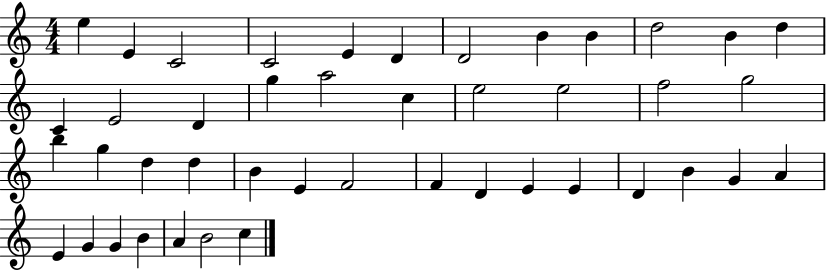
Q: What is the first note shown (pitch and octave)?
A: E5